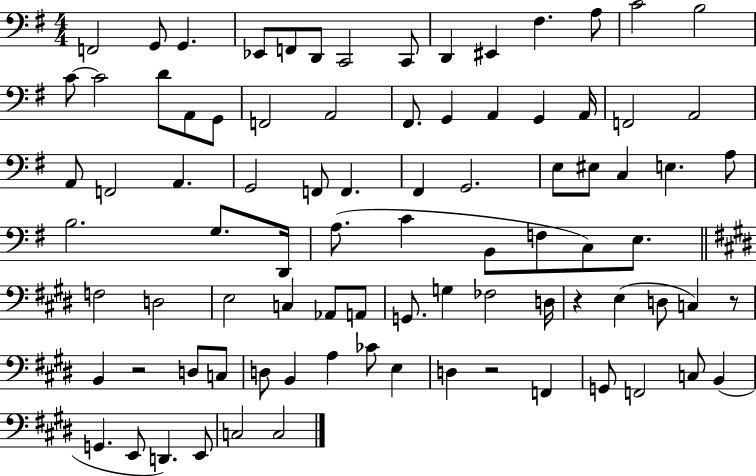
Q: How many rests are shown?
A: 4